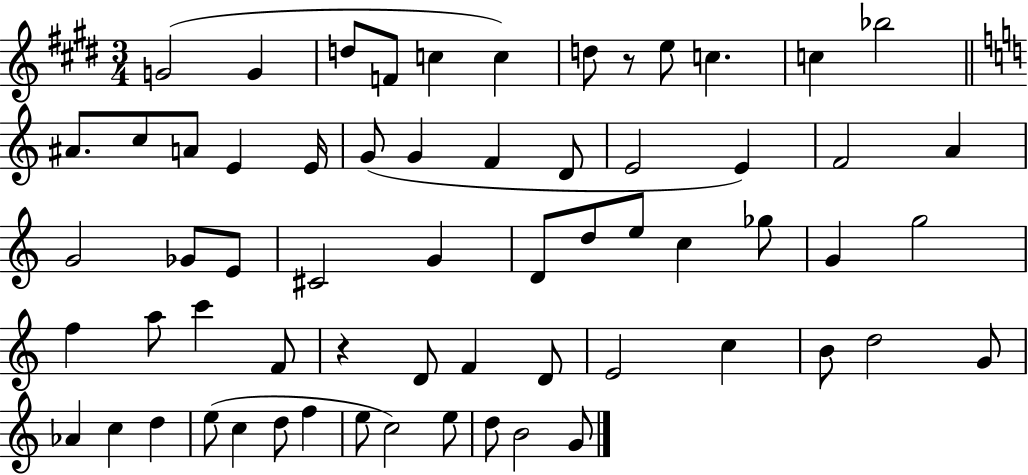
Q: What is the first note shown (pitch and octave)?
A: G4